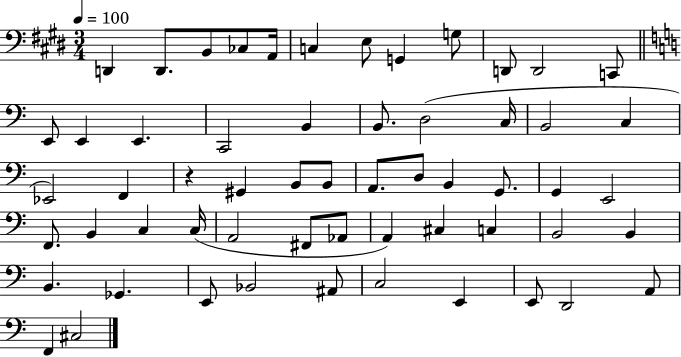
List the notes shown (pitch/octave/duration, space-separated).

D2/q D2/e. B2/e Cb3/e A2/s C3/q E3/e G2/q G3/e D2/e D2/h C2/e E2/e E2/q E2/q. C2/h B2/q B2/e. D3/h C3/s B2/h C3/q Eb2/h F2/q R/q G#2/q B2/e B2/e A2/e. D3/e B2/q G2/e. G2/q E2/h F2/e. B2/q C3/q C3/s A2/h F#2/e Ab2/e A2/q C#3/q C3/q B2/h B2/q B2/q. Gb2/q. E2/e Bb2/h A#2/e C3/h E2/q E2/e D2/h A2/e F2/q C#3/h